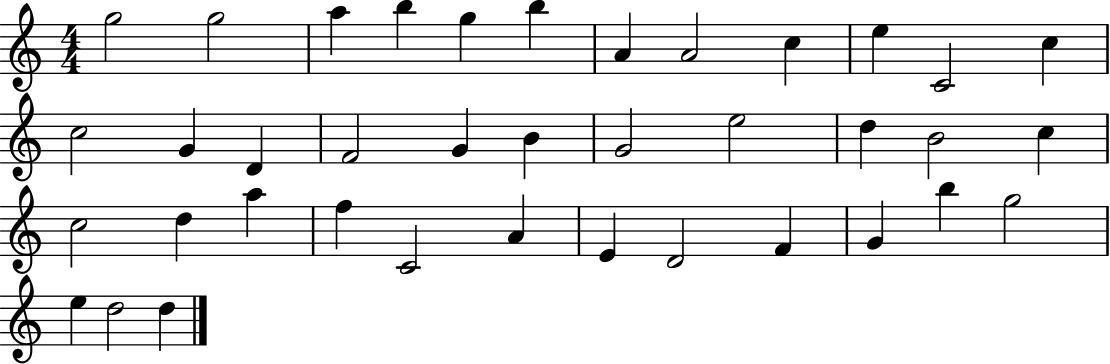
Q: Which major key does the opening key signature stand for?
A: C major